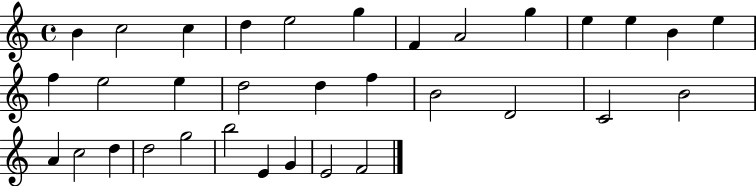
B4/q C5/h C5/q D5/q E5/h G5/q F4/q A4/h G5/q E5/q E5/q B4/q E5/q F5/q E5/h E5/q D5/h D5/q F5/q B4/h D4/h C4/h B4/h A4/q C5/h D5/q D5/h G5/h B5/h E4/q G4/q E4/h F4/h